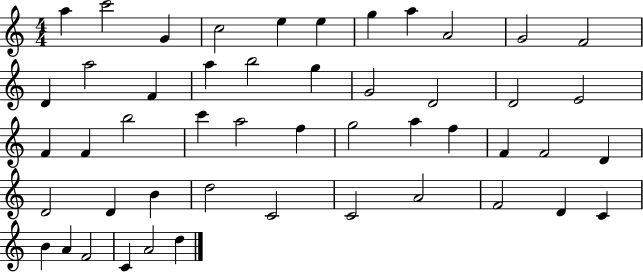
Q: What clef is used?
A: treble